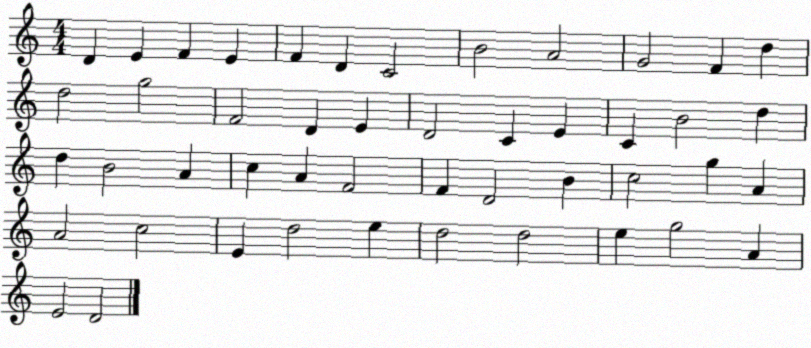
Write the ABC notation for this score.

X:1
T:
M:4/4
L:1/8
K:C
D2 E2 F2 E2 | F2 D2 C4 | B4 A4 | G4 F2 d2 |
d4 g4 | F4 D2 E2 | D4 C2 E2 | C2 B4 d2 |
d2 B4 A2 | c2 A2 F4 | F2 D4 B2 | c4 g2 A2 |
A4 c4 | E2 d4 e2 | d4 d4 | e2 g4 A2 |
E4 D4 |]